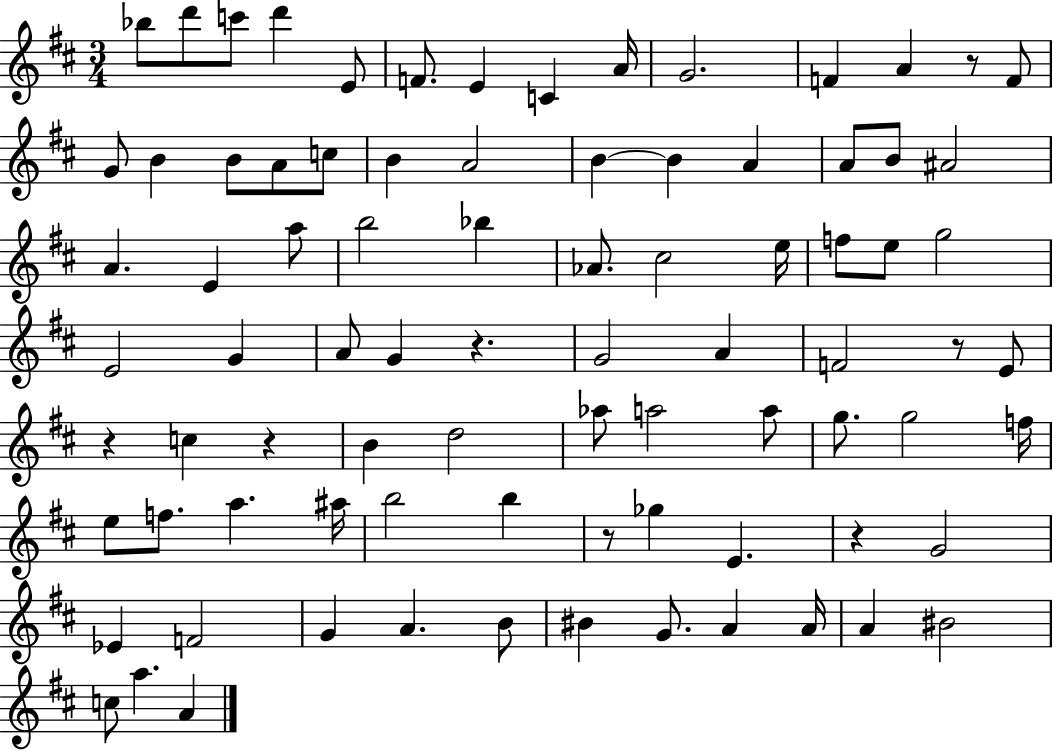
X:1
T:
M:3/4
L:1/8
K:D
_b d' =c' d'2 E | =F3/2 E2 =C2 A/2 | G6 | =F2 A2 z =F |
G B2 B A =c | B2 A4 | B2- B2 A2 | A B ^A4 |
A3 E2 a | b4 _b2 | _A3/2 c4 e/2 | =f e g4 |
E4 G2 | A G2 z3 | G4 A2 | =F4 z E |
z2 =c2 z2 | B2 d4 | _a =a4 =a | g3/2 g4 =f/2 |
e =f3/2 a3 ^a/2 | b4 b2 | z _g2 E3 | z2 G4 |
_E2 =F4 | G2 A3 B | ^B2 G3/2 A2 A/2 | A2 ^B4 |
=c a3 A2 |]